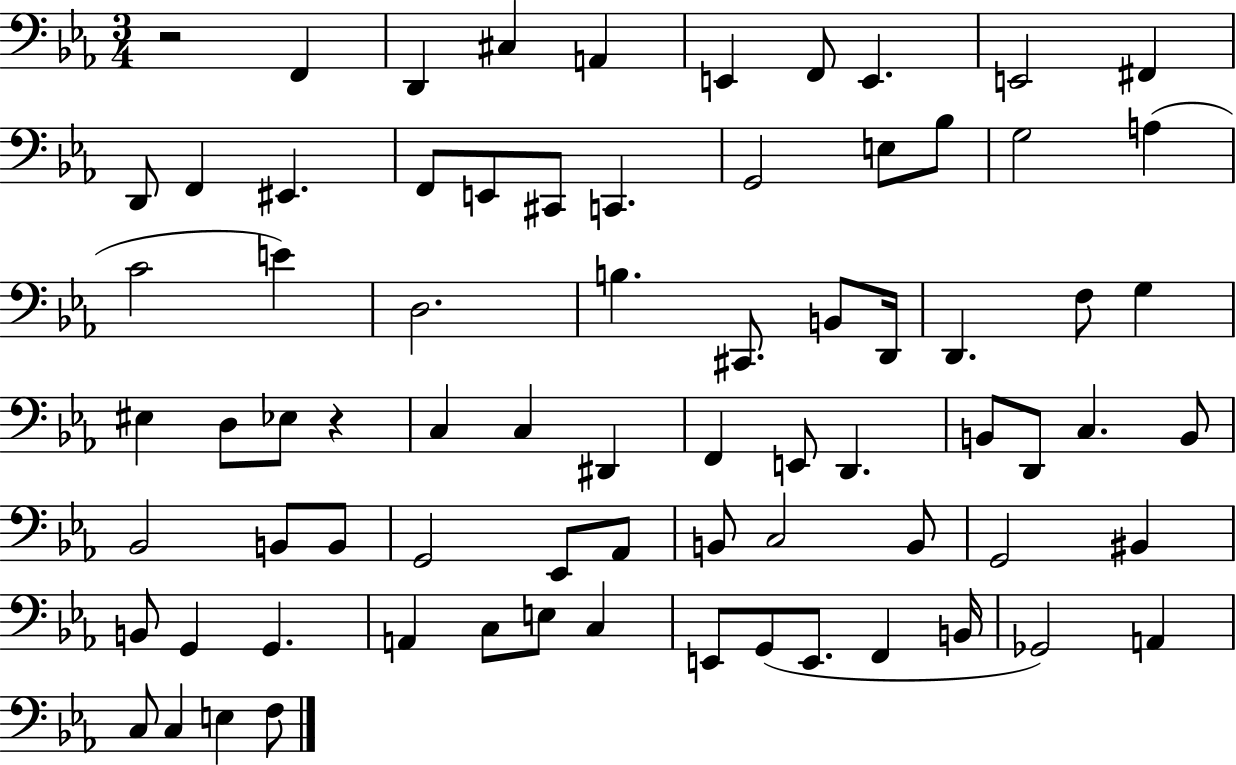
{
  \clef bass
  \numericTimeSignature
  \time 3/4
  \key ees \major
  r2 f,4 | d,4 cis4 a,4 | e,4 f,8 e,4. | e,2 fis,4 | \break d,8 f,4 eis,4. | f,8 e,8 cis,8 c,4. | g,2 e8 bes8 | g2 a4( | \break c'2 e'4) | d2. | b4. cis,8. b,8 d,16 | d,4. f8 g4 | \break eis4 d8 ees8 r4 | c4 c4 dis,4 | f,4 e,8 d,4. | b,8 d,8 c4. b,8 | \break bes,2 b,8 b,8 | g,2 ees,8 aes,8 | b,8 c2 b,8 | g,2 bis,4 | \break b,8 g,4 g,4. | a,4 c8 e8 c4 | e,8 g,8( e,8. f,4 b,16 | ges,2) a,4 | \break c8 c4 e4 f8 | \bar "|."
}